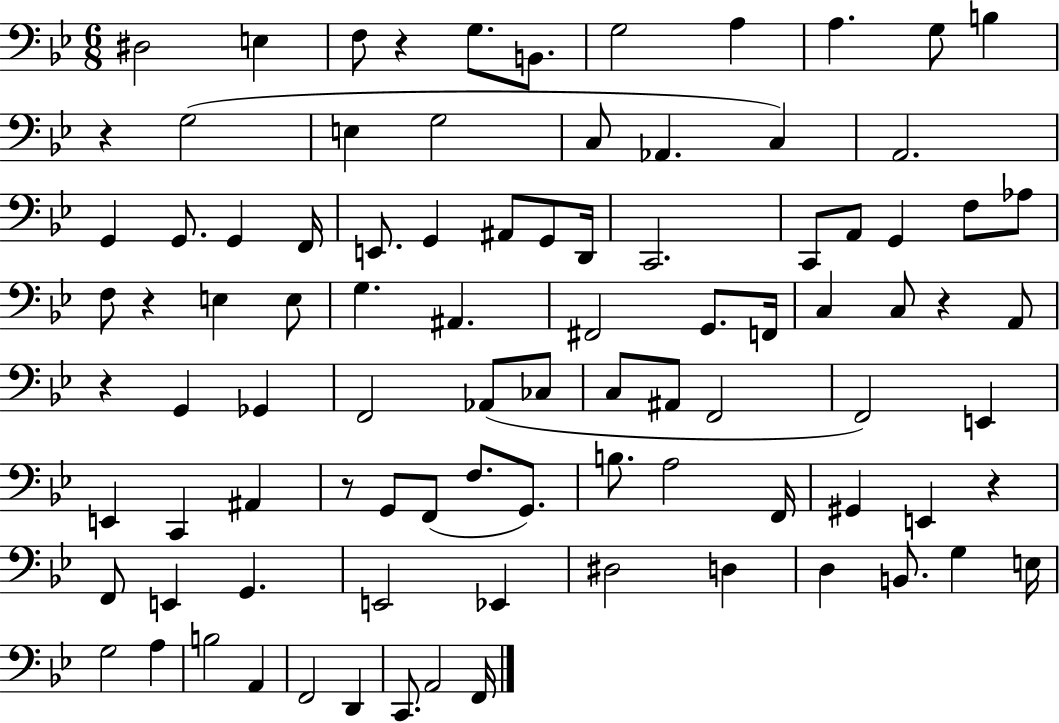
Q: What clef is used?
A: bass